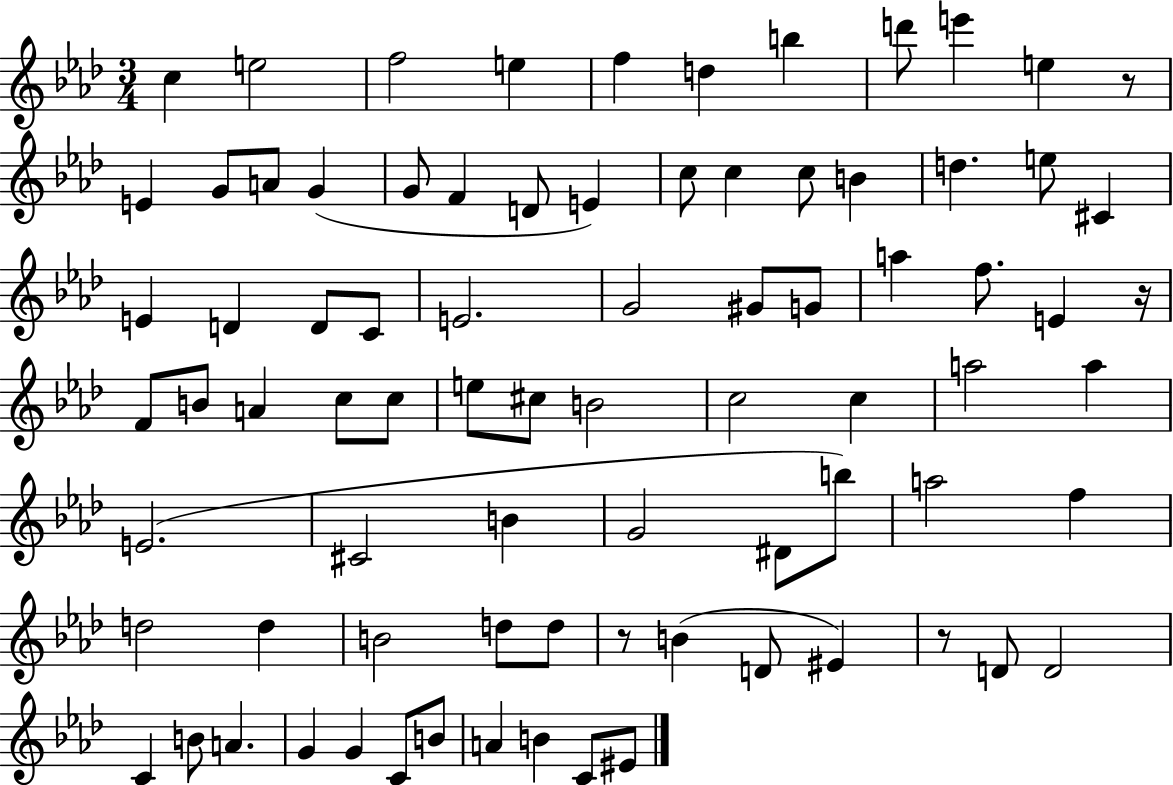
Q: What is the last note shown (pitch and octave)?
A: E#4